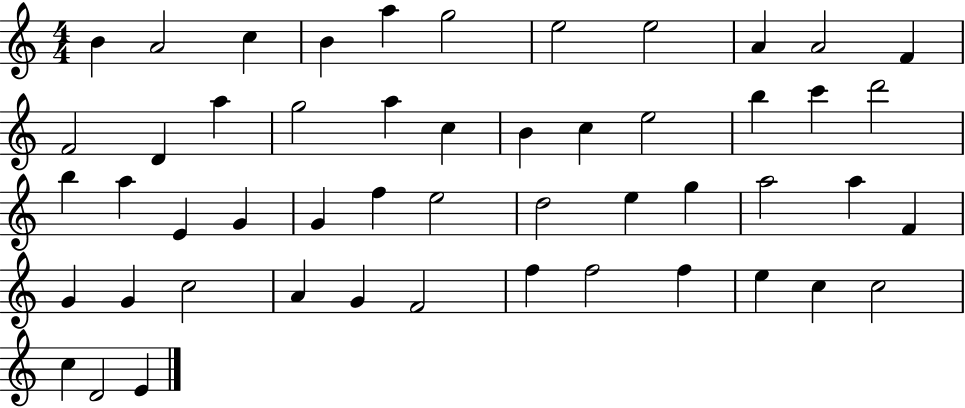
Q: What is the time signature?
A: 4/4